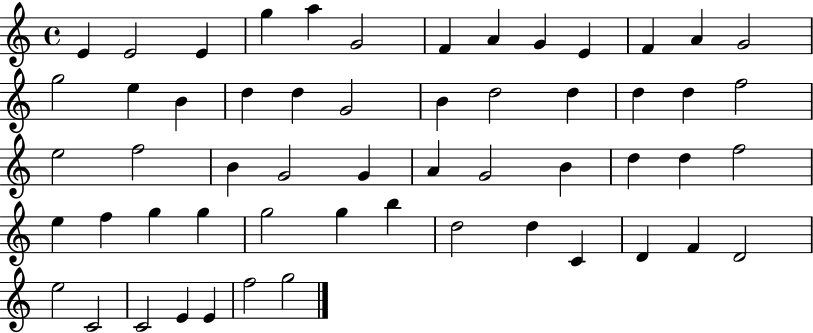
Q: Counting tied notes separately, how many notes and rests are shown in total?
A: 56